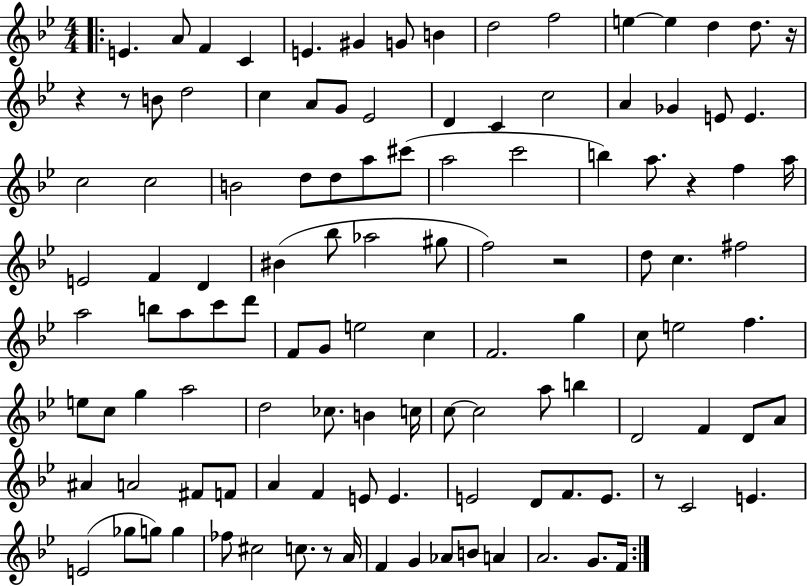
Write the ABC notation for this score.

X:1
T:
M:4/4
L:1/8
K:Bb
|: =E3 A F2 C2 | =E3 ^G2 =G =B2 | d4 f4 | =e2- =e2 d2 d3/2 z/2 |
z2 z =B d4 | c2 A G E4 | D2 C2 c4 | A2 _G2 =E =E3 |
c4 c4 | =B4 d d a (^c' | a4 c'4 | =b2) a3/2 z2 f2 a/2 |
=E4 F2 D2 | (^B2 _b _a4 ^g | f4) z4 | d c3 ^f4 |
a4 =b a c' d' | F G =e4 c2 | F6 g2 | c =e4 f3 |
=e c g2 a4 | d4 _c3/2 =B2 =c/2 | c- c4 a =b2 | D4 F2 D A |
^A2 =A4 ^F =F | A2 F2 =E =E3 | =E4 D F3/2 =E3/2 | z C4 =E3 |
(=E4 _g =g) =g2 | _f ^c4 =c3/2 z A/2 | F2 G2 _A =B =A2 | A6 G3/2 F/2 :|